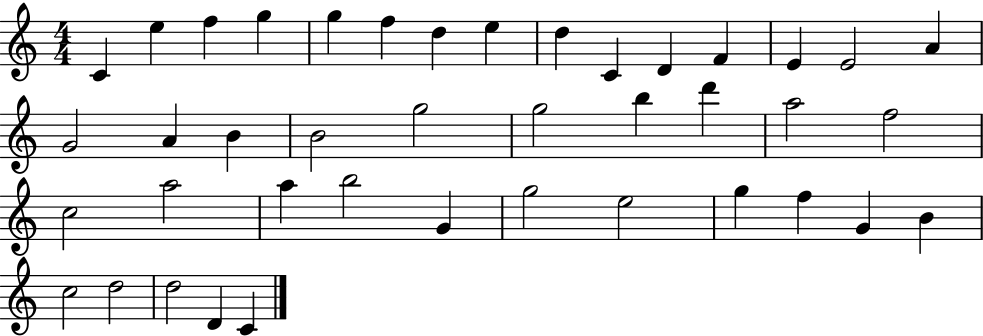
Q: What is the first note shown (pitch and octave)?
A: C4